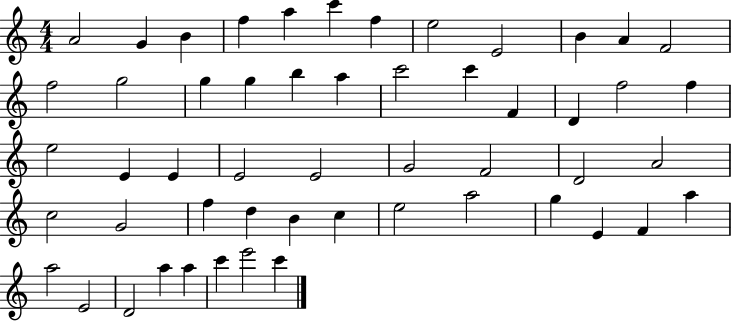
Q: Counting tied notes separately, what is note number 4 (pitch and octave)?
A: F5